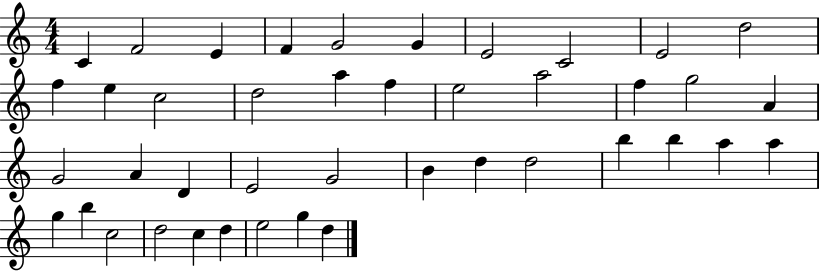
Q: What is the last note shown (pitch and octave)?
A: D5